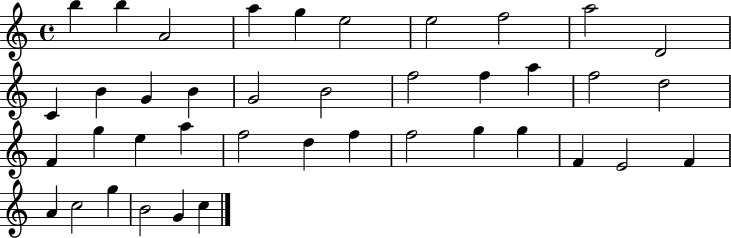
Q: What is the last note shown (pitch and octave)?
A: C5